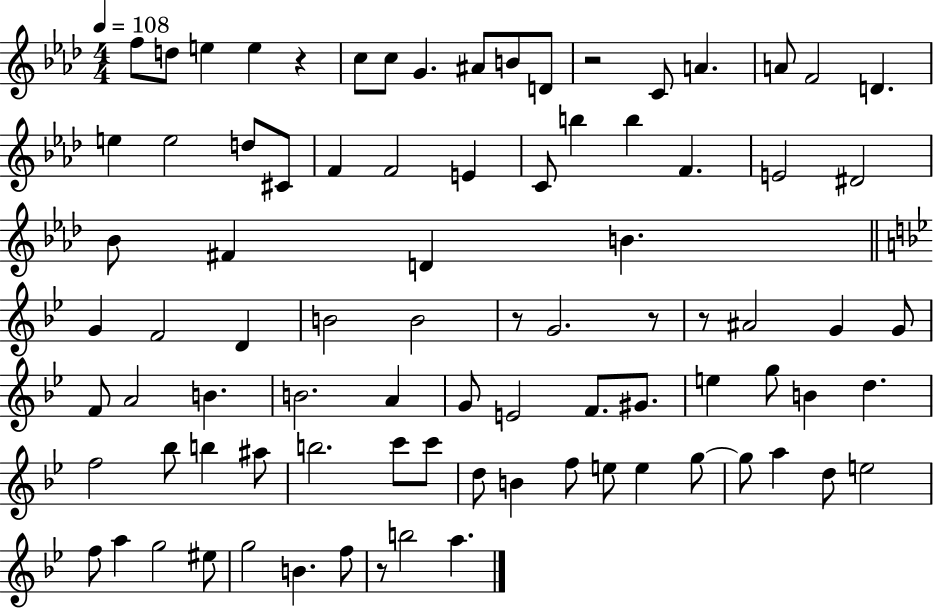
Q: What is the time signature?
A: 4/4